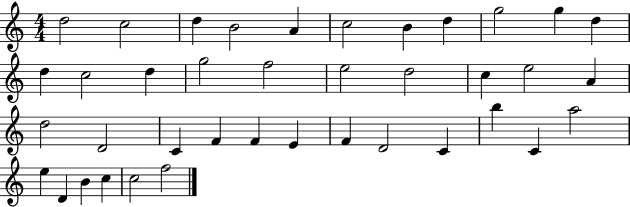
{
  \clef treble
  \numericTimeSignature
  \time 4/4
  \key c \major
  d''2 c''2 | d''4 b'2 a'4 | c''2 b'4 d''4 | g''2 g''4 d''4 | \break d''4 c''2 d''4 | g''2 f''2 | e''2 d''2 | c''4 e''2 a'4 | \break d''2 d'2 | c'4 f'4 f'4 e'4 | f'4 d'2 c'4 | b''4 c'4 a''2 | \break e''4 d'4 b'4 c''4 | c''2 f''2 | \bar "|."
}